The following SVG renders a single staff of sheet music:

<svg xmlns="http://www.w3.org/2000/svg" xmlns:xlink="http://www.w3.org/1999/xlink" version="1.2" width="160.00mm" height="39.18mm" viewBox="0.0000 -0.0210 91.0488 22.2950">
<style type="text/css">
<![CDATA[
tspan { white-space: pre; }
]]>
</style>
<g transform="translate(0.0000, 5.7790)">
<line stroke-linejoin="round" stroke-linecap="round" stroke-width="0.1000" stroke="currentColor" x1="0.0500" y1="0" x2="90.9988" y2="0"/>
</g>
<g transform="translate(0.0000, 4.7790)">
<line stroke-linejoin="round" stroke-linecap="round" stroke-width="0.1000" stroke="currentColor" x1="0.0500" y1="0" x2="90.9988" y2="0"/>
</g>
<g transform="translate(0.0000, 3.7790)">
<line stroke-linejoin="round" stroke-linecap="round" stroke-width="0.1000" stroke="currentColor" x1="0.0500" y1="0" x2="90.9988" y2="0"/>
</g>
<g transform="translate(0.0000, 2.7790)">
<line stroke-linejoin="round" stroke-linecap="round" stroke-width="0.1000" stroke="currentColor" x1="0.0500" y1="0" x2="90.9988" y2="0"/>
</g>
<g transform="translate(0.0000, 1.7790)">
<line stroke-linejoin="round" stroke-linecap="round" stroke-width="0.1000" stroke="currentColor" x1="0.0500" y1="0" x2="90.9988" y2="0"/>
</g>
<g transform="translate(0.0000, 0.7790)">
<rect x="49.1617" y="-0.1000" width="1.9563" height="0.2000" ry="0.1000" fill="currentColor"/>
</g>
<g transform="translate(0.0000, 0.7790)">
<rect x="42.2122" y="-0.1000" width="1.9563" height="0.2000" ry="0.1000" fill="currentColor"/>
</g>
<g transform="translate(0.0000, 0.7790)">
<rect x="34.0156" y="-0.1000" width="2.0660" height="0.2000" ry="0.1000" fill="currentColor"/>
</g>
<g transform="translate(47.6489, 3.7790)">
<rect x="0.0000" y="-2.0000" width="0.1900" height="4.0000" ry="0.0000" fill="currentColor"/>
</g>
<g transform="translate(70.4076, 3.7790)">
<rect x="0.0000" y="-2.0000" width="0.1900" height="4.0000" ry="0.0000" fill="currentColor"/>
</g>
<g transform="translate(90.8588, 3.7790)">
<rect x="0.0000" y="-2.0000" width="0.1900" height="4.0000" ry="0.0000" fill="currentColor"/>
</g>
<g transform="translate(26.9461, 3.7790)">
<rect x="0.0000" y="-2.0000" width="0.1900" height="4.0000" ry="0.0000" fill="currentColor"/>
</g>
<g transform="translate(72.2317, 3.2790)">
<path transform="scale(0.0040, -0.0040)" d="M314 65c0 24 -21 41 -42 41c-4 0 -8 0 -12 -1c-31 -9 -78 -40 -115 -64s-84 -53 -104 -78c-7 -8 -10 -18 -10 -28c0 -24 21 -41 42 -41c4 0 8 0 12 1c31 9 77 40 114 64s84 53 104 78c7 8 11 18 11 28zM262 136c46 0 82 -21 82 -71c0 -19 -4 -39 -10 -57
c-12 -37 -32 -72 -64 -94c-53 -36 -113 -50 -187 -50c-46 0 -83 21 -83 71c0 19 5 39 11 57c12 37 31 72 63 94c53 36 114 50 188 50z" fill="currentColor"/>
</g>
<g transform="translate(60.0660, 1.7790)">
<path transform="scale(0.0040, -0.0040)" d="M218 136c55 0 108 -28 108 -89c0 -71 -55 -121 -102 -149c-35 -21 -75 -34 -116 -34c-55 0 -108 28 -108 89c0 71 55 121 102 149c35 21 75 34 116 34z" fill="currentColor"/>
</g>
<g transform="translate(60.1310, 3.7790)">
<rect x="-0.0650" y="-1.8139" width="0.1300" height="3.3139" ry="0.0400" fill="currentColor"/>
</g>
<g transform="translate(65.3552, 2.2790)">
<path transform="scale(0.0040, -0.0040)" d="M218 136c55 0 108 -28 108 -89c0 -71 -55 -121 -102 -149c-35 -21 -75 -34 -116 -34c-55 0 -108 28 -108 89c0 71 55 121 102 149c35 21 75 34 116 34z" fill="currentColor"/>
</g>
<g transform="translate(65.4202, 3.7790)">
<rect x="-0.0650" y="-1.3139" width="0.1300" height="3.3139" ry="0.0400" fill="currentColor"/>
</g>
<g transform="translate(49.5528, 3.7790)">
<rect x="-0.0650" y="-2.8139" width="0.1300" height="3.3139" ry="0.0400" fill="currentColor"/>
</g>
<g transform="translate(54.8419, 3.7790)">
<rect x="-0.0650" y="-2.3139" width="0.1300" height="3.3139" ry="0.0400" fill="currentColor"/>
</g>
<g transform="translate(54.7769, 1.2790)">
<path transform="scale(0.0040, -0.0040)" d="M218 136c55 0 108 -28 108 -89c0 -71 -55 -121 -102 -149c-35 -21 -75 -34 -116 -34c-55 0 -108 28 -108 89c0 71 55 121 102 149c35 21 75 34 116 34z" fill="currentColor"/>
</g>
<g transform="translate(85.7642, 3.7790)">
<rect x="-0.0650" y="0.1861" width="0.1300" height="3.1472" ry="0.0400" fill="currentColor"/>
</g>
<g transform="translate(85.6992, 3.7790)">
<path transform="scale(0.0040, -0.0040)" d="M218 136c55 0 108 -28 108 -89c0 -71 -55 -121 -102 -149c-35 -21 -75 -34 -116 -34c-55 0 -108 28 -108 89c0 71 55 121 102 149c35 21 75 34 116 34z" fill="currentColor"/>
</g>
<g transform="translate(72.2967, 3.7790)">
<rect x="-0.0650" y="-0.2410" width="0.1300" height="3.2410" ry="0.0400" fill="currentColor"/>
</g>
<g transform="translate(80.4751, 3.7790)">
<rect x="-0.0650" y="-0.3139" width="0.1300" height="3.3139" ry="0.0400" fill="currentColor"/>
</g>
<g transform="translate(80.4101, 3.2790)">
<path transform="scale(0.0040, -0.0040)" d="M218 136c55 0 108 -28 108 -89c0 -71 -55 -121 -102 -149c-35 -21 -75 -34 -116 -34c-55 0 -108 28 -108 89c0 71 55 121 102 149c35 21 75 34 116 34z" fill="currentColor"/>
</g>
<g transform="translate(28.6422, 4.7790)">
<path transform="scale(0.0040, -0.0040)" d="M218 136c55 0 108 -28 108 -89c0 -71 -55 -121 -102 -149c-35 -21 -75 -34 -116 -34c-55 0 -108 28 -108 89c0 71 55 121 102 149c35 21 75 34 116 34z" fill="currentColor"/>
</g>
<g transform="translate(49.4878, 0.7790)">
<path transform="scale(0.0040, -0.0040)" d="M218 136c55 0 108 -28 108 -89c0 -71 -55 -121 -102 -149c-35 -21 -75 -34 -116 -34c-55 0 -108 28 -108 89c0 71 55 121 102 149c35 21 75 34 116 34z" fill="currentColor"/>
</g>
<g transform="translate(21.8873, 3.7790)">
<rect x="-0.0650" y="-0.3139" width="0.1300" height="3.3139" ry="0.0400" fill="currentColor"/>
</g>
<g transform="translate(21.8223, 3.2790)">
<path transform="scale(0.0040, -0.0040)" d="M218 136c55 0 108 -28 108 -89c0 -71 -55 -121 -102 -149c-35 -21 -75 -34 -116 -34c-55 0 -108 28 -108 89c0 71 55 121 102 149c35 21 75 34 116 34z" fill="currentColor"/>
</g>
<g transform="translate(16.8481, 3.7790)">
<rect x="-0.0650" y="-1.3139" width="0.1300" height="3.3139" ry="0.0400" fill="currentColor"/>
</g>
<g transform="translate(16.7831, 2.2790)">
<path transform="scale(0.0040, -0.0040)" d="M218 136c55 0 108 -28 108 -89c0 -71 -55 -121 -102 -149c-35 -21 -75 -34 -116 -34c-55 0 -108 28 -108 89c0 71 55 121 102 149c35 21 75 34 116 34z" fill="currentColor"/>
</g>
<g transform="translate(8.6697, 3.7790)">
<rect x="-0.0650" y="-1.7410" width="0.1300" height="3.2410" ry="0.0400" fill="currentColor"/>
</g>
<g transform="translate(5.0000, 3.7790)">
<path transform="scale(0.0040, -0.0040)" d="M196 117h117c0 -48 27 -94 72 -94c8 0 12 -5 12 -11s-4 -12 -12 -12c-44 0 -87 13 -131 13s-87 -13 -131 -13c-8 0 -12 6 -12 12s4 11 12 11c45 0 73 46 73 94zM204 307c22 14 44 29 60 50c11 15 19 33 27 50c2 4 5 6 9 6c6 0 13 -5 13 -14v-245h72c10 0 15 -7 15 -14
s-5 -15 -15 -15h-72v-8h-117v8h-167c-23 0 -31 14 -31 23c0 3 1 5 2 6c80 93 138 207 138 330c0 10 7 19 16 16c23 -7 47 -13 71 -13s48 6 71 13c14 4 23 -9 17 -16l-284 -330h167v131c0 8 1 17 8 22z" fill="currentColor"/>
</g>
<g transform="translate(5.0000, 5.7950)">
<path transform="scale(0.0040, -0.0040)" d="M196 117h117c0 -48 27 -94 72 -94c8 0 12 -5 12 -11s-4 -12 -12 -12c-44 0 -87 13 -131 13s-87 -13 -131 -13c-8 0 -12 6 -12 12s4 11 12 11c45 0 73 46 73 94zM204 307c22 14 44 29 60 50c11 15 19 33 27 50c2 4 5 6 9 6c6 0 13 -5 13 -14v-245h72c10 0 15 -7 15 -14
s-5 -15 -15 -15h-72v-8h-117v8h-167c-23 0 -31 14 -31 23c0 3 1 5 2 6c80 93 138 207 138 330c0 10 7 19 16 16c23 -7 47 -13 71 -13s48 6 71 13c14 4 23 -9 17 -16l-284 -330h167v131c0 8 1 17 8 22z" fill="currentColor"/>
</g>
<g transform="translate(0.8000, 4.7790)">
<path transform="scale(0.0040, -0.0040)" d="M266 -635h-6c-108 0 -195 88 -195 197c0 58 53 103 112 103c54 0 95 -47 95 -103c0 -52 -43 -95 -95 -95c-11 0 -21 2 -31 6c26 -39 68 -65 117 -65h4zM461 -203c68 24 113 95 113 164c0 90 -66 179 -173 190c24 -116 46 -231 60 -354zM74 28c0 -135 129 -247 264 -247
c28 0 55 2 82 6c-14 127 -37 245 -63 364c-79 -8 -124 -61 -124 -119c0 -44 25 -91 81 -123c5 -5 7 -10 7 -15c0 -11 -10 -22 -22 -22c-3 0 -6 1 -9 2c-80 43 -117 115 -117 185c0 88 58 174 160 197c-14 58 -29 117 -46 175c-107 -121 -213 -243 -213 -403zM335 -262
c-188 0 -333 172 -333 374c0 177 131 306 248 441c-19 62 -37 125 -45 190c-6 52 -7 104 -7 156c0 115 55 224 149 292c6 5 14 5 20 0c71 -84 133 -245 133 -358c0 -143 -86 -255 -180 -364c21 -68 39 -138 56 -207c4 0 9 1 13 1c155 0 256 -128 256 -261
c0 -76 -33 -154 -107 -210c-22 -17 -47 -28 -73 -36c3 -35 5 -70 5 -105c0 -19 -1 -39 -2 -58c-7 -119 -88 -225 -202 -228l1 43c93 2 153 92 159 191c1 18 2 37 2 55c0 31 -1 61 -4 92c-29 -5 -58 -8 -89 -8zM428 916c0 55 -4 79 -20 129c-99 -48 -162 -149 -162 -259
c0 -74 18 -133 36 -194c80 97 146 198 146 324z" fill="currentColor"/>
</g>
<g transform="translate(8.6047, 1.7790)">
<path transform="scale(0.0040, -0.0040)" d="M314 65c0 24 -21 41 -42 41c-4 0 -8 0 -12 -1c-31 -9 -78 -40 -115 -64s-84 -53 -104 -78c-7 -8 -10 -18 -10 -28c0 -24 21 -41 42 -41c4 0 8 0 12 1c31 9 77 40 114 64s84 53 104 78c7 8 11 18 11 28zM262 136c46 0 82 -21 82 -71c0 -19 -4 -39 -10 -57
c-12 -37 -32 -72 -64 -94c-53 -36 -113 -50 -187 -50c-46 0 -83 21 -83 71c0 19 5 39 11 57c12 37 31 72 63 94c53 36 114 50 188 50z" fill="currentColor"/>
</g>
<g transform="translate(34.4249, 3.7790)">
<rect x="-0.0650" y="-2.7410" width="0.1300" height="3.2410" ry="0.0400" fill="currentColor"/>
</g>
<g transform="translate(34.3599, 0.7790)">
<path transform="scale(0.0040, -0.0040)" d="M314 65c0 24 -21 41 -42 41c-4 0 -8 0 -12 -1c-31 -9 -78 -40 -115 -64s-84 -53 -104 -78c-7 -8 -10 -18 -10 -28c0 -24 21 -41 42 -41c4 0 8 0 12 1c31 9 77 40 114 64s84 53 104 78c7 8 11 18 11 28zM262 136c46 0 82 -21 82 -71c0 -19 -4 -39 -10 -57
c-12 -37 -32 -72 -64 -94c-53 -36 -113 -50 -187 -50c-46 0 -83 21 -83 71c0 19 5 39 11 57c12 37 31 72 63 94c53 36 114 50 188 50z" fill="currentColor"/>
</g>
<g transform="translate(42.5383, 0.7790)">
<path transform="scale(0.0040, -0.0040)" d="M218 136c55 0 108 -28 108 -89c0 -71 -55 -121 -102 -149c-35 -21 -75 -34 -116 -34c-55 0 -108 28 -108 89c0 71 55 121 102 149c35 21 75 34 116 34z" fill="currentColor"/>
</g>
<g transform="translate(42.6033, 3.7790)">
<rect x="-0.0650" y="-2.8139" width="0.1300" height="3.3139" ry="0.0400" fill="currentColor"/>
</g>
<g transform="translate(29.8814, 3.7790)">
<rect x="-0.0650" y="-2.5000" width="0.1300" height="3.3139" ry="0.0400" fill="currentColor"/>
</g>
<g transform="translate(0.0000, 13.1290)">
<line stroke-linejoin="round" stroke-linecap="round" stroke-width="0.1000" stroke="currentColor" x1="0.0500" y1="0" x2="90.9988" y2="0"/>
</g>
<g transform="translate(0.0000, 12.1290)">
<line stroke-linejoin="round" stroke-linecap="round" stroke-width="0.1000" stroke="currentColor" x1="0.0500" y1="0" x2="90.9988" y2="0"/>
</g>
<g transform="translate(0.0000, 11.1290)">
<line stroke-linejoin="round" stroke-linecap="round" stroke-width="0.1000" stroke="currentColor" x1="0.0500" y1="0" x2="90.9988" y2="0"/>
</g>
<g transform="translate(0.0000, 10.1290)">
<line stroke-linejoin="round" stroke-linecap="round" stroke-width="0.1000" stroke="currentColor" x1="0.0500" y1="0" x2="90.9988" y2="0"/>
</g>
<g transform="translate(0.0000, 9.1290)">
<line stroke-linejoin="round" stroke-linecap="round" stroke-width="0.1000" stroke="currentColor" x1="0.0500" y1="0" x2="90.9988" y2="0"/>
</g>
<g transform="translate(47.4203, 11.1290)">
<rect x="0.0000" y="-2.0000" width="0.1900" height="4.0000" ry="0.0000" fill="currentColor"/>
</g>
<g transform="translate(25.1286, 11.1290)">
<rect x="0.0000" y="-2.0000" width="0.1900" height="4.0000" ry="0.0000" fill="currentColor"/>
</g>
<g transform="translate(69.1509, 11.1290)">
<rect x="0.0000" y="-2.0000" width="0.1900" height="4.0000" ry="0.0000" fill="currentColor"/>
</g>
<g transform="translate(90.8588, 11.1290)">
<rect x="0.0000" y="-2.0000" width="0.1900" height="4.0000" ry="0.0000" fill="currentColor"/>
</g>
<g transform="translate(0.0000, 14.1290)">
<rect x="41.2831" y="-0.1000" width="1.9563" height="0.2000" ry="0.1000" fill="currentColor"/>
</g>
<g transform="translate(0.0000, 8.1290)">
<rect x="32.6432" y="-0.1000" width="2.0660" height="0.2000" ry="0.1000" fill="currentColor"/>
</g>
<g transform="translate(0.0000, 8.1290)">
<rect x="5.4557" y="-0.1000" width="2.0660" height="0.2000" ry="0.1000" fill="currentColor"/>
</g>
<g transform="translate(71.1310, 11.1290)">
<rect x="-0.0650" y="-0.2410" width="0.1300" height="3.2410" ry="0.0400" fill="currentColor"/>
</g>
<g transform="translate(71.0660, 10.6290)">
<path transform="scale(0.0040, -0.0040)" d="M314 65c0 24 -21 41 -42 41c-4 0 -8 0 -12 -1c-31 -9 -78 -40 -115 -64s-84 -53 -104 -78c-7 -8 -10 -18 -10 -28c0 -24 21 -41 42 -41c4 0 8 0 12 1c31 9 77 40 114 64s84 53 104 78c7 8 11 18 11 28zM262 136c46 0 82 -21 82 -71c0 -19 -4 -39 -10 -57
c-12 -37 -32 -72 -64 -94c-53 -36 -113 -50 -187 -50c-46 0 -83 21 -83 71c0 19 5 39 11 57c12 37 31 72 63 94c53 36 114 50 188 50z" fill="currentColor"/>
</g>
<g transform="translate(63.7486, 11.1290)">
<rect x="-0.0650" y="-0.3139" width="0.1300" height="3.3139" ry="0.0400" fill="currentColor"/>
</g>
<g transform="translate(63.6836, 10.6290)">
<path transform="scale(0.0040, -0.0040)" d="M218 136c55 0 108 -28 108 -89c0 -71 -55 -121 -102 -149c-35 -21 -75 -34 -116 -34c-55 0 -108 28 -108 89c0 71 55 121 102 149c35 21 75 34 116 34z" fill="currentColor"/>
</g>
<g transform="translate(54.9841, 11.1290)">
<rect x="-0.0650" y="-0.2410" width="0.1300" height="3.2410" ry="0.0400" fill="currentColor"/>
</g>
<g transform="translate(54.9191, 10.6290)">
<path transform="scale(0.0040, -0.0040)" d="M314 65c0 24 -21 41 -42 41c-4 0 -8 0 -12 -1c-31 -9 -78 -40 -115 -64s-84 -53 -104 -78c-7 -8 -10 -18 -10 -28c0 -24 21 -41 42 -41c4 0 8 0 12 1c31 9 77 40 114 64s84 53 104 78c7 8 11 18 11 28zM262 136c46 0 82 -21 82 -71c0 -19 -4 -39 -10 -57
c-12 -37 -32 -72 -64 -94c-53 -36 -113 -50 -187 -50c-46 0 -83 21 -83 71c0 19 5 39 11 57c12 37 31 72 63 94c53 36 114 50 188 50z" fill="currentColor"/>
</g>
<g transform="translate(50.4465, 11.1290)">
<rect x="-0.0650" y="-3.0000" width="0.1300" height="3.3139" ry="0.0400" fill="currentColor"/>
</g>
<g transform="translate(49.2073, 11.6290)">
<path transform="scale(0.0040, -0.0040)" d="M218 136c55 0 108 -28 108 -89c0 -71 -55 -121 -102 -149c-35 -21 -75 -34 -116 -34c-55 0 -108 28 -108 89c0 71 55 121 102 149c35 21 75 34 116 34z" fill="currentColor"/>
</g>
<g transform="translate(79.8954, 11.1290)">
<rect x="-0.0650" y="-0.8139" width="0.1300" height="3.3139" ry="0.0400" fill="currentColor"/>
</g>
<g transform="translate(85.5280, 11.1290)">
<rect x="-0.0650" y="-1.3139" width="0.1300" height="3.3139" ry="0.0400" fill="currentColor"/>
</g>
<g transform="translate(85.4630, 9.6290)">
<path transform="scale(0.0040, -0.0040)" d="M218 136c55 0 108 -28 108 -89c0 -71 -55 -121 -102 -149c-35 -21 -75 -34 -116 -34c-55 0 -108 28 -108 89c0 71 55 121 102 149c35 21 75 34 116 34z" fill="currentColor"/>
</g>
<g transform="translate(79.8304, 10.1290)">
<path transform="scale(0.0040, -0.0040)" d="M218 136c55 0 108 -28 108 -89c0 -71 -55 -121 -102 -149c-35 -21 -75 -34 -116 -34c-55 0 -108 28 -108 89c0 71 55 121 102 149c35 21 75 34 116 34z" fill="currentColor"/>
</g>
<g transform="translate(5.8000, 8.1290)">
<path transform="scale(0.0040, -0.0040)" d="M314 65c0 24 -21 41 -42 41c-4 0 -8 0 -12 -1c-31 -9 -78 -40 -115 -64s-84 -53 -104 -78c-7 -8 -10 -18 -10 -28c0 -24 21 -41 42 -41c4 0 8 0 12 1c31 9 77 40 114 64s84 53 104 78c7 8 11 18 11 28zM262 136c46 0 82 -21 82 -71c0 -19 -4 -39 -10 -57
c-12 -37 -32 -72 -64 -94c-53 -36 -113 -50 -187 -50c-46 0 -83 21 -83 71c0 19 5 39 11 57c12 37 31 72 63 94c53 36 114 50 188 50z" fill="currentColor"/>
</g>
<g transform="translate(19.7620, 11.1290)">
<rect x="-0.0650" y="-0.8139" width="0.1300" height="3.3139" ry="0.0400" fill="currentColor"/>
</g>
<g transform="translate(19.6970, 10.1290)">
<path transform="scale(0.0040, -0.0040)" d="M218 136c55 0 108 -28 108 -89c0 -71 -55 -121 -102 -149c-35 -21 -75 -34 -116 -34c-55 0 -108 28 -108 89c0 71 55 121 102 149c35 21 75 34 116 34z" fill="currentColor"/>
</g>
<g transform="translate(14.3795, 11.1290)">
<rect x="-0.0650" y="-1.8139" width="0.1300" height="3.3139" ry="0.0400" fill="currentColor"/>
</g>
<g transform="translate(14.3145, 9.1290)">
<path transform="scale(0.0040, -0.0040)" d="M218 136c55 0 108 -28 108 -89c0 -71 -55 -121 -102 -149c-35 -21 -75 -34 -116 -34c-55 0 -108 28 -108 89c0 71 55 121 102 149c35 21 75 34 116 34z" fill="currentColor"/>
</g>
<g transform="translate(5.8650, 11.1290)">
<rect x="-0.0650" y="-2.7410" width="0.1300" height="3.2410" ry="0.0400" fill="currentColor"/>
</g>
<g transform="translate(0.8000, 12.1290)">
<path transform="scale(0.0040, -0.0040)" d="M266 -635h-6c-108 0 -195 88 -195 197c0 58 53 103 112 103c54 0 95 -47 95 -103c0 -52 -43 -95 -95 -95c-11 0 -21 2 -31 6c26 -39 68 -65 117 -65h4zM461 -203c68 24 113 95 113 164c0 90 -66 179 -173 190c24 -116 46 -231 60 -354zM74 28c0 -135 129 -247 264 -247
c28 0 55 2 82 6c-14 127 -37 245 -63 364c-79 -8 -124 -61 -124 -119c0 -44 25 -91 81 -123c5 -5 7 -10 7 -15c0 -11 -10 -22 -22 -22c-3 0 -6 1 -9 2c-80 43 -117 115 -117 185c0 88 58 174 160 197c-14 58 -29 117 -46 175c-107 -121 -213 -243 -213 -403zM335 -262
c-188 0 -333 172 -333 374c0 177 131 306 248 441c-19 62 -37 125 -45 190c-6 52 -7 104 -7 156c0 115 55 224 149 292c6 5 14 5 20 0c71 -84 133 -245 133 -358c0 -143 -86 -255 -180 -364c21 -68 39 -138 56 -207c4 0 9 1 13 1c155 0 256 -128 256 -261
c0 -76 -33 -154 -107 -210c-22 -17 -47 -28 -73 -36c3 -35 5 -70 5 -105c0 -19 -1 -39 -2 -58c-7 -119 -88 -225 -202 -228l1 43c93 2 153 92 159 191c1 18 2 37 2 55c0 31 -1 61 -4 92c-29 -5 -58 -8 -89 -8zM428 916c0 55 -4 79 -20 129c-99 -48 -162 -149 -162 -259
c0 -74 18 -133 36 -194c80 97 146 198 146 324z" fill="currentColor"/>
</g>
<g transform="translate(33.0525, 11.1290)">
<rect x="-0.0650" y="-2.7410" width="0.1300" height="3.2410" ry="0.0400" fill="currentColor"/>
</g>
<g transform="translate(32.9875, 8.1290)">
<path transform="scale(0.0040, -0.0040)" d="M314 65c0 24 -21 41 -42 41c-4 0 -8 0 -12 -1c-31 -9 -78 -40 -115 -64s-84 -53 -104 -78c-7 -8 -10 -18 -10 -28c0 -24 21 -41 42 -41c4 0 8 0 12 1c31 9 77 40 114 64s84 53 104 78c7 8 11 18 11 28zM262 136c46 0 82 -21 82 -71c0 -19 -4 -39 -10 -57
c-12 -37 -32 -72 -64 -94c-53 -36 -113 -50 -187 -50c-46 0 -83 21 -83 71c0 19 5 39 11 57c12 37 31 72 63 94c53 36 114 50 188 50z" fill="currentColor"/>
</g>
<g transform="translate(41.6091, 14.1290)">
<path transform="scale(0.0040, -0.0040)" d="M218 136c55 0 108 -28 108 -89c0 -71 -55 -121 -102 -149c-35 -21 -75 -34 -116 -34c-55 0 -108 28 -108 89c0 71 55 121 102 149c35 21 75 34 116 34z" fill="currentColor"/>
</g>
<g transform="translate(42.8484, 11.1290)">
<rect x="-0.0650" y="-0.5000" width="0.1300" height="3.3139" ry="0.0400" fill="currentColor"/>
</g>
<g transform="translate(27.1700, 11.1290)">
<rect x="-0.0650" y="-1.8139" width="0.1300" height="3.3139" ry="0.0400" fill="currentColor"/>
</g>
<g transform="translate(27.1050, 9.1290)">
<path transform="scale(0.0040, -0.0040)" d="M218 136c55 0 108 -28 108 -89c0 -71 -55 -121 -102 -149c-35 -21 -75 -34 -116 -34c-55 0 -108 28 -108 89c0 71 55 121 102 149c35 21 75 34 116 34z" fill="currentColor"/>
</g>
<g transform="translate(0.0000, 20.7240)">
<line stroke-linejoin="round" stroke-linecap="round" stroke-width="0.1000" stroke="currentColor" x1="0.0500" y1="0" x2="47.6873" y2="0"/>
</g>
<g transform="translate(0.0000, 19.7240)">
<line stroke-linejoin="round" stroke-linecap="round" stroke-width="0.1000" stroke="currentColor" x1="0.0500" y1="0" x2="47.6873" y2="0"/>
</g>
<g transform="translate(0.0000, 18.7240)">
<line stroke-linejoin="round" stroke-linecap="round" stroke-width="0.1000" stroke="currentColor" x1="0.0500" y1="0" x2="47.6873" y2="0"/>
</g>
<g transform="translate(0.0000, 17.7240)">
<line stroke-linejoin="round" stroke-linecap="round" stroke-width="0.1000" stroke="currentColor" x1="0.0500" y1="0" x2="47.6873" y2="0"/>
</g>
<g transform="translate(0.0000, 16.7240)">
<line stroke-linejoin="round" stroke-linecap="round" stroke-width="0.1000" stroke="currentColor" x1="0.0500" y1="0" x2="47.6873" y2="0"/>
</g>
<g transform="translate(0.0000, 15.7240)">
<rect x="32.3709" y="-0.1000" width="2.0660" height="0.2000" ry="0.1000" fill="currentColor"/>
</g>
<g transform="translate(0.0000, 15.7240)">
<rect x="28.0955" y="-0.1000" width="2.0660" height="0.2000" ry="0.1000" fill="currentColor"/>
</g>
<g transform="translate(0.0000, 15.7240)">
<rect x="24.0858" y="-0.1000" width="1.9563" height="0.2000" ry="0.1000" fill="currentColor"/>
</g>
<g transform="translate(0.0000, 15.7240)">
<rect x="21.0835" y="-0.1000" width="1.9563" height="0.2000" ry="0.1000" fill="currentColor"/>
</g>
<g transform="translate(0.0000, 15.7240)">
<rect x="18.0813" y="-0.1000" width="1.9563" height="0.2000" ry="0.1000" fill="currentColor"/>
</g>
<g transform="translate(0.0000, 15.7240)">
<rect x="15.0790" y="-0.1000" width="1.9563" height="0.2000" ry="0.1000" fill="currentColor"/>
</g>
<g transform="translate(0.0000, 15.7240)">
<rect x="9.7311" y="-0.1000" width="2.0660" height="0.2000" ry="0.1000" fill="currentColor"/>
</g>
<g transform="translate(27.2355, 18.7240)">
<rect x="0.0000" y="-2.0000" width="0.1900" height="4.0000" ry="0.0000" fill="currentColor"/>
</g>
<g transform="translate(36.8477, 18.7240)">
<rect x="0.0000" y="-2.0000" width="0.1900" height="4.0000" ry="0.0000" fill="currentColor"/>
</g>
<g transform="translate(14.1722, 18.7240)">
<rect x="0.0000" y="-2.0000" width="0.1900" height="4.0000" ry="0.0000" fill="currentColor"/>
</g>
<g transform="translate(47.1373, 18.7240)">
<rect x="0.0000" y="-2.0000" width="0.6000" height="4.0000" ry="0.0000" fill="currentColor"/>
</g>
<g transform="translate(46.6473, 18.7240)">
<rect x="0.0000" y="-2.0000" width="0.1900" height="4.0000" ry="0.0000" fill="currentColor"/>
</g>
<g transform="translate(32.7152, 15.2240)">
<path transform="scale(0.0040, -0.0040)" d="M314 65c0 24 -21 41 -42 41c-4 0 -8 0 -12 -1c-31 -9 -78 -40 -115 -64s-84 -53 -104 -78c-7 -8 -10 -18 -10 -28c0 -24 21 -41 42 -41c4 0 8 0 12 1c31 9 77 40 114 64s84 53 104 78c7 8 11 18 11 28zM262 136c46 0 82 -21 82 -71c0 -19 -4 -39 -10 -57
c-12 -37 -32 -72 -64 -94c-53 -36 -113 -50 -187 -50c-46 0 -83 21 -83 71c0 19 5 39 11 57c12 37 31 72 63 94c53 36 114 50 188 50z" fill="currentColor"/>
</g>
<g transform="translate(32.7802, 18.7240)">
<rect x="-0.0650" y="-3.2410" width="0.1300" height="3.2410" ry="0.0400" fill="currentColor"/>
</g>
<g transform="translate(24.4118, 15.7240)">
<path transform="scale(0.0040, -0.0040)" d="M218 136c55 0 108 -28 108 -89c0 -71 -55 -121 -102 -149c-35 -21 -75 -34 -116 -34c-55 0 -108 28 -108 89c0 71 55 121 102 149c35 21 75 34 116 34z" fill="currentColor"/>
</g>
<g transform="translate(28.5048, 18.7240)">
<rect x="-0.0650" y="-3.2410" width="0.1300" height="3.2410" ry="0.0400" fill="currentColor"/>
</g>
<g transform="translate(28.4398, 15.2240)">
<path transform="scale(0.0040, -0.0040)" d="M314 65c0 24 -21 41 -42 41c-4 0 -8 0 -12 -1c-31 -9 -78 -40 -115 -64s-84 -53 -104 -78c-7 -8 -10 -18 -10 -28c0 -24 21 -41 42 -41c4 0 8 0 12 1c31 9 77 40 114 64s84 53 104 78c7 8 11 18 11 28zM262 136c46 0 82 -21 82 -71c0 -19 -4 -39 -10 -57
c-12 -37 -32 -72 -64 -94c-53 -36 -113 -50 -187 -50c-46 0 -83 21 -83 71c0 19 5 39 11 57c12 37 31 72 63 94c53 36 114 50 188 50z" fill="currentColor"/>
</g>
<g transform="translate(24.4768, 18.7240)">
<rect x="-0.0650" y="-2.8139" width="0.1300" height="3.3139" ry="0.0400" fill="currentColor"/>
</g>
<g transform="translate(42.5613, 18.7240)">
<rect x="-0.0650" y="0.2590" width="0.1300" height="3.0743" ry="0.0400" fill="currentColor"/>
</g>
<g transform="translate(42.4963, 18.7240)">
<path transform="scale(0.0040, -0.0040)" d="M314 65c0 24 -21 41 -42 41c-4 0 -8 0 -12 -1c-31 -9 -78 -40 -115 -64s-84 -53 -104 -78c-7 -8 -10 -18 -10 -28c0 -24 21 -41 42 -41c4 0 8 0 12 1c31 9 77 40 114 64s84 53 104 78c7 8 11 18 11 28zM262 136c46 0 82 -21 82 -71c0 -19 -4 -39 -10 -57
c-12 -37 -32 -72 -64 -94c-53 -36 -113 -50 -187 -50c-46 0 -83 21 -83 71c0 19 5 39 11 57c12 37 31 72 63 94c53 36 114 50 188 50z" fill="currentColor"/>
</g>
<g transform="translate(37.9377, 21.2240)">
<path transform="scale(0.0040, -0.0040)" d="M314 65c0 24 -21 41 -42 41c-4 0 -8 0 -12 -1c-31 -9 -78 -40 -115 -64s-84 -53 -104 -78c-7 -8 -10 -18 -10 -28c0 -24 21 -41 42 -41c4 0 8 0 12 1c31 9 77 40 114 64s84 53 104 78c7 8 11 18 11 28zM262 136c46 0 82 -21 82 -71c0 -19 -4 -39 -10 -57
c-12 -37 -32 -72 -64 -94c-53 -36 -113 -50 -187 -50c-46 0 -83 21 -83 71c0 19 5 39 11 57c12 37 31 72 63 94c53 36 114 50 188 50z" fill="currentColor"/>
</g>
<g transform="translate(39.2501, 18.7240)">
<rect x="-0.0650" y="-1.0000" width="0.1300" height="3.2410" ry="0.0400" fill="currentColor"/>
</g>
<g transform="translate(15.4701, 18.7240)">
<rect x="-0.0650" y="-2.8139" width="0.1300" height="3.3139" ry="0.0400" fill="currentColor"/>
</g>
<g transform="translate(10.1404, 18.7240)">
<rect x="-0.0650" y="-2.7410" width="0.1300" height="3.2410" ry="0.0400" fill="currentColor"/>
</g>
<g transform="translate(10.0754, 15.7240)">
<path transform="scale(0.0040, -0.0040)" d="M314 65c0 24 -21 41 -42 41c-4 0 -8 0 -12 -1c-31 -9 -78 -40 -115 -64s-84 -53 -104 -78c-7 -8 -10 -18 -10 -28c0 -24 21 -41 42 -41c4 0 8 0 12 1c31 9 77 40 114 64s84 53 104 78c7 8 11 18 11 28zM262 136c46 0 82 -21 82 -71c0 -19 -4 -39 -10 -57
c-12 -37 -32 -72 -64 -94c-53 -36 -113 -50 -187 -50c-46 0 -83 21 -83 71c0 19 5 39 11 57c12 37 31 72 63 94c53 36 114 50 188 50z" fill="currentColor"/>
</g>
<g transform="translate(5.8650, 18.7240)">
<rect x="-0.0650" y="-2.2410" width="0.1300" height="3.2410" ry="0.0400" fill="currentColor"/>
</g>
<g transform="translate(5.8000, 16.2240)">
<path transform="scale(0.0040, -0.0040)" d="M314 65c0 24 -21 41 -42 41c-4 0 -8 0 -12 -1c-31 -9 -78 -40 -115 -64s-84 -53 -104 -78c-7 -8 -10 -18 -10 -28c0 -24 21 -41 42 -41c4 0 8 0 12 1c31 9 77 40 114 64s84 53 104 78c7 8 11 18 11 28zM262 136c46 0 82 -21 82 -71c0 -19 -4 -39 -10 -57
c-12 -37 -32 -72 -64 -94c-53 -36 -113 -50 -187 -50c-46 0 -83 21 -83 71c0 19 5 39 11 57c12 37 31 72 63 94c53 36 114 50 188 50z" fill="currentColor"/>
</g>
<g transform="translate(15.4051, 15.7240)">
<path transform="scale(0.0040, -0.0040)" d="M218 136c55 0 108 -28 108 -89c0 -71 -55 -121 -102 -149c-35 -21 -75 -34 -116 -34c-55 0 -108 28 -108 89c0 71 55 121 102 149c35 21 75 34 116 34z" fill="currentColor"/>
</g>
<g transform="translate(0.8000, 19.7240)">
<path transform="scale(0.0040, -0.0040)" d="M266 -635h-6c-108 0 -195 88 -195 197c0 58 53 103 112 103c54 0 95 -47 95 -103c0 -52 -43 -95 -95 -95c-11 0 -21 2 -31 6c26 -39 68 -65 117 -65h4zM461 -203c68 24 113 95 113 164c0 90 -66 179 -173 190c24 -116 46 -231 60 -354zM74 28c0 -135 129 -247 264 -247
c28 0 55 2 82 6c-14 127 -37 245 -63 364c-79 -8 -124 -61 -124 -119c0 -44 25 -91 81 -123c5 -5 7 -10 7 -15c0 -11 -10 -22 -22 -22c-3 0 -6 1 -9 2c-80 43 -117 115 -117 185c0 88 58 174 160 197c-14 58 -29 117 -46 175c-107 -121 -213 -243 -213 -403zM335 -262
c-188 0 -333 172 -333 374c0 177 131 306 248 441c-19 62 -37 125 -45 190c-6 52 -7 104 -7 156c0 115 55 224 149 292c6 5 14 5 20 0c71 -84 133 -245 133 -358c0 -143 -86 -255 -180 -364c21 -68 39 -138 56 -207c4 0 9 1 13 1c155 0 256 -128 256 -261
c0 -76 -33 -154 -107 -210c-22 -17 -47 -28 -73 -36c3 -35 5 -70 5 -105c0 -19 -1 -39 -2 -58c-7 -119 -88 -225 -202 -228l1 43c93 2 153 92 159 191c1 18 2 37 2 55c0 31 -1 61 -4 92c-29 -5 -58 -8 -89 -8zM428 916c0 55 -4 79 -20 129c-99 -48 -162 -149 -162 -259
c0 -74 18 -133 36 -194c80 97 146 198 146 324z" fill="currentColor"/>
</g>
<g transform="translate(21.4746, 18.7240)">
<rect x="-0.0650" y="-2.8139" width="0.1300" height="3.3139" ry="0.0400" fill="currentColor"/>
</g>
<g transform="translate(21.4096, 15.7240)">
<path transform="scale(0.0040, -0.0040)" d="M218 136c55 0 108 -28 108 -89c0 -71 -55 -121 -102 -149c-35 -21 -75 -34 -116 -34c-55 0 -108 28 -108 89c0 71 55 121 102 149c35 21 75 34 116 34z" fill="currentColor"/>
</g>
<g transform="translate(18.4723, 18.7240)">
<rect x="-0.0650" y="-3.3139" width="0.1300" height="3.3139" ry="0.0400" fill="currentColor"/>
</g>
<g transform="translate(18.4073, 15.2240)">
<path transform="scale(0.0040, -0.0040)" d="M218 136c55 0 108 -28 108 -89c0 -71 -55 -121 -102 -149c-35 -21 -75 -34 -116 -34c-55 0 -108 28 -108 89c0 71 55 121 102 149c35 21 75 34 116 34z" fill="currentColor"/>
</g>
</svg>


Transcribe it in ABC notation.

X:1
T:
M:4/4
L:1/8
K:C
f4 e2 c2 | G2 a4 a2 | a2 g2 f2 e2 | c4 c2 B2 |
a4 f2 d2 | f2 a4 C2 | A2 c4 c2 | c4 d2 e2 |
g4 a4 | a2 b2 a2 a2 | b4 b4 | D4 B4 |]